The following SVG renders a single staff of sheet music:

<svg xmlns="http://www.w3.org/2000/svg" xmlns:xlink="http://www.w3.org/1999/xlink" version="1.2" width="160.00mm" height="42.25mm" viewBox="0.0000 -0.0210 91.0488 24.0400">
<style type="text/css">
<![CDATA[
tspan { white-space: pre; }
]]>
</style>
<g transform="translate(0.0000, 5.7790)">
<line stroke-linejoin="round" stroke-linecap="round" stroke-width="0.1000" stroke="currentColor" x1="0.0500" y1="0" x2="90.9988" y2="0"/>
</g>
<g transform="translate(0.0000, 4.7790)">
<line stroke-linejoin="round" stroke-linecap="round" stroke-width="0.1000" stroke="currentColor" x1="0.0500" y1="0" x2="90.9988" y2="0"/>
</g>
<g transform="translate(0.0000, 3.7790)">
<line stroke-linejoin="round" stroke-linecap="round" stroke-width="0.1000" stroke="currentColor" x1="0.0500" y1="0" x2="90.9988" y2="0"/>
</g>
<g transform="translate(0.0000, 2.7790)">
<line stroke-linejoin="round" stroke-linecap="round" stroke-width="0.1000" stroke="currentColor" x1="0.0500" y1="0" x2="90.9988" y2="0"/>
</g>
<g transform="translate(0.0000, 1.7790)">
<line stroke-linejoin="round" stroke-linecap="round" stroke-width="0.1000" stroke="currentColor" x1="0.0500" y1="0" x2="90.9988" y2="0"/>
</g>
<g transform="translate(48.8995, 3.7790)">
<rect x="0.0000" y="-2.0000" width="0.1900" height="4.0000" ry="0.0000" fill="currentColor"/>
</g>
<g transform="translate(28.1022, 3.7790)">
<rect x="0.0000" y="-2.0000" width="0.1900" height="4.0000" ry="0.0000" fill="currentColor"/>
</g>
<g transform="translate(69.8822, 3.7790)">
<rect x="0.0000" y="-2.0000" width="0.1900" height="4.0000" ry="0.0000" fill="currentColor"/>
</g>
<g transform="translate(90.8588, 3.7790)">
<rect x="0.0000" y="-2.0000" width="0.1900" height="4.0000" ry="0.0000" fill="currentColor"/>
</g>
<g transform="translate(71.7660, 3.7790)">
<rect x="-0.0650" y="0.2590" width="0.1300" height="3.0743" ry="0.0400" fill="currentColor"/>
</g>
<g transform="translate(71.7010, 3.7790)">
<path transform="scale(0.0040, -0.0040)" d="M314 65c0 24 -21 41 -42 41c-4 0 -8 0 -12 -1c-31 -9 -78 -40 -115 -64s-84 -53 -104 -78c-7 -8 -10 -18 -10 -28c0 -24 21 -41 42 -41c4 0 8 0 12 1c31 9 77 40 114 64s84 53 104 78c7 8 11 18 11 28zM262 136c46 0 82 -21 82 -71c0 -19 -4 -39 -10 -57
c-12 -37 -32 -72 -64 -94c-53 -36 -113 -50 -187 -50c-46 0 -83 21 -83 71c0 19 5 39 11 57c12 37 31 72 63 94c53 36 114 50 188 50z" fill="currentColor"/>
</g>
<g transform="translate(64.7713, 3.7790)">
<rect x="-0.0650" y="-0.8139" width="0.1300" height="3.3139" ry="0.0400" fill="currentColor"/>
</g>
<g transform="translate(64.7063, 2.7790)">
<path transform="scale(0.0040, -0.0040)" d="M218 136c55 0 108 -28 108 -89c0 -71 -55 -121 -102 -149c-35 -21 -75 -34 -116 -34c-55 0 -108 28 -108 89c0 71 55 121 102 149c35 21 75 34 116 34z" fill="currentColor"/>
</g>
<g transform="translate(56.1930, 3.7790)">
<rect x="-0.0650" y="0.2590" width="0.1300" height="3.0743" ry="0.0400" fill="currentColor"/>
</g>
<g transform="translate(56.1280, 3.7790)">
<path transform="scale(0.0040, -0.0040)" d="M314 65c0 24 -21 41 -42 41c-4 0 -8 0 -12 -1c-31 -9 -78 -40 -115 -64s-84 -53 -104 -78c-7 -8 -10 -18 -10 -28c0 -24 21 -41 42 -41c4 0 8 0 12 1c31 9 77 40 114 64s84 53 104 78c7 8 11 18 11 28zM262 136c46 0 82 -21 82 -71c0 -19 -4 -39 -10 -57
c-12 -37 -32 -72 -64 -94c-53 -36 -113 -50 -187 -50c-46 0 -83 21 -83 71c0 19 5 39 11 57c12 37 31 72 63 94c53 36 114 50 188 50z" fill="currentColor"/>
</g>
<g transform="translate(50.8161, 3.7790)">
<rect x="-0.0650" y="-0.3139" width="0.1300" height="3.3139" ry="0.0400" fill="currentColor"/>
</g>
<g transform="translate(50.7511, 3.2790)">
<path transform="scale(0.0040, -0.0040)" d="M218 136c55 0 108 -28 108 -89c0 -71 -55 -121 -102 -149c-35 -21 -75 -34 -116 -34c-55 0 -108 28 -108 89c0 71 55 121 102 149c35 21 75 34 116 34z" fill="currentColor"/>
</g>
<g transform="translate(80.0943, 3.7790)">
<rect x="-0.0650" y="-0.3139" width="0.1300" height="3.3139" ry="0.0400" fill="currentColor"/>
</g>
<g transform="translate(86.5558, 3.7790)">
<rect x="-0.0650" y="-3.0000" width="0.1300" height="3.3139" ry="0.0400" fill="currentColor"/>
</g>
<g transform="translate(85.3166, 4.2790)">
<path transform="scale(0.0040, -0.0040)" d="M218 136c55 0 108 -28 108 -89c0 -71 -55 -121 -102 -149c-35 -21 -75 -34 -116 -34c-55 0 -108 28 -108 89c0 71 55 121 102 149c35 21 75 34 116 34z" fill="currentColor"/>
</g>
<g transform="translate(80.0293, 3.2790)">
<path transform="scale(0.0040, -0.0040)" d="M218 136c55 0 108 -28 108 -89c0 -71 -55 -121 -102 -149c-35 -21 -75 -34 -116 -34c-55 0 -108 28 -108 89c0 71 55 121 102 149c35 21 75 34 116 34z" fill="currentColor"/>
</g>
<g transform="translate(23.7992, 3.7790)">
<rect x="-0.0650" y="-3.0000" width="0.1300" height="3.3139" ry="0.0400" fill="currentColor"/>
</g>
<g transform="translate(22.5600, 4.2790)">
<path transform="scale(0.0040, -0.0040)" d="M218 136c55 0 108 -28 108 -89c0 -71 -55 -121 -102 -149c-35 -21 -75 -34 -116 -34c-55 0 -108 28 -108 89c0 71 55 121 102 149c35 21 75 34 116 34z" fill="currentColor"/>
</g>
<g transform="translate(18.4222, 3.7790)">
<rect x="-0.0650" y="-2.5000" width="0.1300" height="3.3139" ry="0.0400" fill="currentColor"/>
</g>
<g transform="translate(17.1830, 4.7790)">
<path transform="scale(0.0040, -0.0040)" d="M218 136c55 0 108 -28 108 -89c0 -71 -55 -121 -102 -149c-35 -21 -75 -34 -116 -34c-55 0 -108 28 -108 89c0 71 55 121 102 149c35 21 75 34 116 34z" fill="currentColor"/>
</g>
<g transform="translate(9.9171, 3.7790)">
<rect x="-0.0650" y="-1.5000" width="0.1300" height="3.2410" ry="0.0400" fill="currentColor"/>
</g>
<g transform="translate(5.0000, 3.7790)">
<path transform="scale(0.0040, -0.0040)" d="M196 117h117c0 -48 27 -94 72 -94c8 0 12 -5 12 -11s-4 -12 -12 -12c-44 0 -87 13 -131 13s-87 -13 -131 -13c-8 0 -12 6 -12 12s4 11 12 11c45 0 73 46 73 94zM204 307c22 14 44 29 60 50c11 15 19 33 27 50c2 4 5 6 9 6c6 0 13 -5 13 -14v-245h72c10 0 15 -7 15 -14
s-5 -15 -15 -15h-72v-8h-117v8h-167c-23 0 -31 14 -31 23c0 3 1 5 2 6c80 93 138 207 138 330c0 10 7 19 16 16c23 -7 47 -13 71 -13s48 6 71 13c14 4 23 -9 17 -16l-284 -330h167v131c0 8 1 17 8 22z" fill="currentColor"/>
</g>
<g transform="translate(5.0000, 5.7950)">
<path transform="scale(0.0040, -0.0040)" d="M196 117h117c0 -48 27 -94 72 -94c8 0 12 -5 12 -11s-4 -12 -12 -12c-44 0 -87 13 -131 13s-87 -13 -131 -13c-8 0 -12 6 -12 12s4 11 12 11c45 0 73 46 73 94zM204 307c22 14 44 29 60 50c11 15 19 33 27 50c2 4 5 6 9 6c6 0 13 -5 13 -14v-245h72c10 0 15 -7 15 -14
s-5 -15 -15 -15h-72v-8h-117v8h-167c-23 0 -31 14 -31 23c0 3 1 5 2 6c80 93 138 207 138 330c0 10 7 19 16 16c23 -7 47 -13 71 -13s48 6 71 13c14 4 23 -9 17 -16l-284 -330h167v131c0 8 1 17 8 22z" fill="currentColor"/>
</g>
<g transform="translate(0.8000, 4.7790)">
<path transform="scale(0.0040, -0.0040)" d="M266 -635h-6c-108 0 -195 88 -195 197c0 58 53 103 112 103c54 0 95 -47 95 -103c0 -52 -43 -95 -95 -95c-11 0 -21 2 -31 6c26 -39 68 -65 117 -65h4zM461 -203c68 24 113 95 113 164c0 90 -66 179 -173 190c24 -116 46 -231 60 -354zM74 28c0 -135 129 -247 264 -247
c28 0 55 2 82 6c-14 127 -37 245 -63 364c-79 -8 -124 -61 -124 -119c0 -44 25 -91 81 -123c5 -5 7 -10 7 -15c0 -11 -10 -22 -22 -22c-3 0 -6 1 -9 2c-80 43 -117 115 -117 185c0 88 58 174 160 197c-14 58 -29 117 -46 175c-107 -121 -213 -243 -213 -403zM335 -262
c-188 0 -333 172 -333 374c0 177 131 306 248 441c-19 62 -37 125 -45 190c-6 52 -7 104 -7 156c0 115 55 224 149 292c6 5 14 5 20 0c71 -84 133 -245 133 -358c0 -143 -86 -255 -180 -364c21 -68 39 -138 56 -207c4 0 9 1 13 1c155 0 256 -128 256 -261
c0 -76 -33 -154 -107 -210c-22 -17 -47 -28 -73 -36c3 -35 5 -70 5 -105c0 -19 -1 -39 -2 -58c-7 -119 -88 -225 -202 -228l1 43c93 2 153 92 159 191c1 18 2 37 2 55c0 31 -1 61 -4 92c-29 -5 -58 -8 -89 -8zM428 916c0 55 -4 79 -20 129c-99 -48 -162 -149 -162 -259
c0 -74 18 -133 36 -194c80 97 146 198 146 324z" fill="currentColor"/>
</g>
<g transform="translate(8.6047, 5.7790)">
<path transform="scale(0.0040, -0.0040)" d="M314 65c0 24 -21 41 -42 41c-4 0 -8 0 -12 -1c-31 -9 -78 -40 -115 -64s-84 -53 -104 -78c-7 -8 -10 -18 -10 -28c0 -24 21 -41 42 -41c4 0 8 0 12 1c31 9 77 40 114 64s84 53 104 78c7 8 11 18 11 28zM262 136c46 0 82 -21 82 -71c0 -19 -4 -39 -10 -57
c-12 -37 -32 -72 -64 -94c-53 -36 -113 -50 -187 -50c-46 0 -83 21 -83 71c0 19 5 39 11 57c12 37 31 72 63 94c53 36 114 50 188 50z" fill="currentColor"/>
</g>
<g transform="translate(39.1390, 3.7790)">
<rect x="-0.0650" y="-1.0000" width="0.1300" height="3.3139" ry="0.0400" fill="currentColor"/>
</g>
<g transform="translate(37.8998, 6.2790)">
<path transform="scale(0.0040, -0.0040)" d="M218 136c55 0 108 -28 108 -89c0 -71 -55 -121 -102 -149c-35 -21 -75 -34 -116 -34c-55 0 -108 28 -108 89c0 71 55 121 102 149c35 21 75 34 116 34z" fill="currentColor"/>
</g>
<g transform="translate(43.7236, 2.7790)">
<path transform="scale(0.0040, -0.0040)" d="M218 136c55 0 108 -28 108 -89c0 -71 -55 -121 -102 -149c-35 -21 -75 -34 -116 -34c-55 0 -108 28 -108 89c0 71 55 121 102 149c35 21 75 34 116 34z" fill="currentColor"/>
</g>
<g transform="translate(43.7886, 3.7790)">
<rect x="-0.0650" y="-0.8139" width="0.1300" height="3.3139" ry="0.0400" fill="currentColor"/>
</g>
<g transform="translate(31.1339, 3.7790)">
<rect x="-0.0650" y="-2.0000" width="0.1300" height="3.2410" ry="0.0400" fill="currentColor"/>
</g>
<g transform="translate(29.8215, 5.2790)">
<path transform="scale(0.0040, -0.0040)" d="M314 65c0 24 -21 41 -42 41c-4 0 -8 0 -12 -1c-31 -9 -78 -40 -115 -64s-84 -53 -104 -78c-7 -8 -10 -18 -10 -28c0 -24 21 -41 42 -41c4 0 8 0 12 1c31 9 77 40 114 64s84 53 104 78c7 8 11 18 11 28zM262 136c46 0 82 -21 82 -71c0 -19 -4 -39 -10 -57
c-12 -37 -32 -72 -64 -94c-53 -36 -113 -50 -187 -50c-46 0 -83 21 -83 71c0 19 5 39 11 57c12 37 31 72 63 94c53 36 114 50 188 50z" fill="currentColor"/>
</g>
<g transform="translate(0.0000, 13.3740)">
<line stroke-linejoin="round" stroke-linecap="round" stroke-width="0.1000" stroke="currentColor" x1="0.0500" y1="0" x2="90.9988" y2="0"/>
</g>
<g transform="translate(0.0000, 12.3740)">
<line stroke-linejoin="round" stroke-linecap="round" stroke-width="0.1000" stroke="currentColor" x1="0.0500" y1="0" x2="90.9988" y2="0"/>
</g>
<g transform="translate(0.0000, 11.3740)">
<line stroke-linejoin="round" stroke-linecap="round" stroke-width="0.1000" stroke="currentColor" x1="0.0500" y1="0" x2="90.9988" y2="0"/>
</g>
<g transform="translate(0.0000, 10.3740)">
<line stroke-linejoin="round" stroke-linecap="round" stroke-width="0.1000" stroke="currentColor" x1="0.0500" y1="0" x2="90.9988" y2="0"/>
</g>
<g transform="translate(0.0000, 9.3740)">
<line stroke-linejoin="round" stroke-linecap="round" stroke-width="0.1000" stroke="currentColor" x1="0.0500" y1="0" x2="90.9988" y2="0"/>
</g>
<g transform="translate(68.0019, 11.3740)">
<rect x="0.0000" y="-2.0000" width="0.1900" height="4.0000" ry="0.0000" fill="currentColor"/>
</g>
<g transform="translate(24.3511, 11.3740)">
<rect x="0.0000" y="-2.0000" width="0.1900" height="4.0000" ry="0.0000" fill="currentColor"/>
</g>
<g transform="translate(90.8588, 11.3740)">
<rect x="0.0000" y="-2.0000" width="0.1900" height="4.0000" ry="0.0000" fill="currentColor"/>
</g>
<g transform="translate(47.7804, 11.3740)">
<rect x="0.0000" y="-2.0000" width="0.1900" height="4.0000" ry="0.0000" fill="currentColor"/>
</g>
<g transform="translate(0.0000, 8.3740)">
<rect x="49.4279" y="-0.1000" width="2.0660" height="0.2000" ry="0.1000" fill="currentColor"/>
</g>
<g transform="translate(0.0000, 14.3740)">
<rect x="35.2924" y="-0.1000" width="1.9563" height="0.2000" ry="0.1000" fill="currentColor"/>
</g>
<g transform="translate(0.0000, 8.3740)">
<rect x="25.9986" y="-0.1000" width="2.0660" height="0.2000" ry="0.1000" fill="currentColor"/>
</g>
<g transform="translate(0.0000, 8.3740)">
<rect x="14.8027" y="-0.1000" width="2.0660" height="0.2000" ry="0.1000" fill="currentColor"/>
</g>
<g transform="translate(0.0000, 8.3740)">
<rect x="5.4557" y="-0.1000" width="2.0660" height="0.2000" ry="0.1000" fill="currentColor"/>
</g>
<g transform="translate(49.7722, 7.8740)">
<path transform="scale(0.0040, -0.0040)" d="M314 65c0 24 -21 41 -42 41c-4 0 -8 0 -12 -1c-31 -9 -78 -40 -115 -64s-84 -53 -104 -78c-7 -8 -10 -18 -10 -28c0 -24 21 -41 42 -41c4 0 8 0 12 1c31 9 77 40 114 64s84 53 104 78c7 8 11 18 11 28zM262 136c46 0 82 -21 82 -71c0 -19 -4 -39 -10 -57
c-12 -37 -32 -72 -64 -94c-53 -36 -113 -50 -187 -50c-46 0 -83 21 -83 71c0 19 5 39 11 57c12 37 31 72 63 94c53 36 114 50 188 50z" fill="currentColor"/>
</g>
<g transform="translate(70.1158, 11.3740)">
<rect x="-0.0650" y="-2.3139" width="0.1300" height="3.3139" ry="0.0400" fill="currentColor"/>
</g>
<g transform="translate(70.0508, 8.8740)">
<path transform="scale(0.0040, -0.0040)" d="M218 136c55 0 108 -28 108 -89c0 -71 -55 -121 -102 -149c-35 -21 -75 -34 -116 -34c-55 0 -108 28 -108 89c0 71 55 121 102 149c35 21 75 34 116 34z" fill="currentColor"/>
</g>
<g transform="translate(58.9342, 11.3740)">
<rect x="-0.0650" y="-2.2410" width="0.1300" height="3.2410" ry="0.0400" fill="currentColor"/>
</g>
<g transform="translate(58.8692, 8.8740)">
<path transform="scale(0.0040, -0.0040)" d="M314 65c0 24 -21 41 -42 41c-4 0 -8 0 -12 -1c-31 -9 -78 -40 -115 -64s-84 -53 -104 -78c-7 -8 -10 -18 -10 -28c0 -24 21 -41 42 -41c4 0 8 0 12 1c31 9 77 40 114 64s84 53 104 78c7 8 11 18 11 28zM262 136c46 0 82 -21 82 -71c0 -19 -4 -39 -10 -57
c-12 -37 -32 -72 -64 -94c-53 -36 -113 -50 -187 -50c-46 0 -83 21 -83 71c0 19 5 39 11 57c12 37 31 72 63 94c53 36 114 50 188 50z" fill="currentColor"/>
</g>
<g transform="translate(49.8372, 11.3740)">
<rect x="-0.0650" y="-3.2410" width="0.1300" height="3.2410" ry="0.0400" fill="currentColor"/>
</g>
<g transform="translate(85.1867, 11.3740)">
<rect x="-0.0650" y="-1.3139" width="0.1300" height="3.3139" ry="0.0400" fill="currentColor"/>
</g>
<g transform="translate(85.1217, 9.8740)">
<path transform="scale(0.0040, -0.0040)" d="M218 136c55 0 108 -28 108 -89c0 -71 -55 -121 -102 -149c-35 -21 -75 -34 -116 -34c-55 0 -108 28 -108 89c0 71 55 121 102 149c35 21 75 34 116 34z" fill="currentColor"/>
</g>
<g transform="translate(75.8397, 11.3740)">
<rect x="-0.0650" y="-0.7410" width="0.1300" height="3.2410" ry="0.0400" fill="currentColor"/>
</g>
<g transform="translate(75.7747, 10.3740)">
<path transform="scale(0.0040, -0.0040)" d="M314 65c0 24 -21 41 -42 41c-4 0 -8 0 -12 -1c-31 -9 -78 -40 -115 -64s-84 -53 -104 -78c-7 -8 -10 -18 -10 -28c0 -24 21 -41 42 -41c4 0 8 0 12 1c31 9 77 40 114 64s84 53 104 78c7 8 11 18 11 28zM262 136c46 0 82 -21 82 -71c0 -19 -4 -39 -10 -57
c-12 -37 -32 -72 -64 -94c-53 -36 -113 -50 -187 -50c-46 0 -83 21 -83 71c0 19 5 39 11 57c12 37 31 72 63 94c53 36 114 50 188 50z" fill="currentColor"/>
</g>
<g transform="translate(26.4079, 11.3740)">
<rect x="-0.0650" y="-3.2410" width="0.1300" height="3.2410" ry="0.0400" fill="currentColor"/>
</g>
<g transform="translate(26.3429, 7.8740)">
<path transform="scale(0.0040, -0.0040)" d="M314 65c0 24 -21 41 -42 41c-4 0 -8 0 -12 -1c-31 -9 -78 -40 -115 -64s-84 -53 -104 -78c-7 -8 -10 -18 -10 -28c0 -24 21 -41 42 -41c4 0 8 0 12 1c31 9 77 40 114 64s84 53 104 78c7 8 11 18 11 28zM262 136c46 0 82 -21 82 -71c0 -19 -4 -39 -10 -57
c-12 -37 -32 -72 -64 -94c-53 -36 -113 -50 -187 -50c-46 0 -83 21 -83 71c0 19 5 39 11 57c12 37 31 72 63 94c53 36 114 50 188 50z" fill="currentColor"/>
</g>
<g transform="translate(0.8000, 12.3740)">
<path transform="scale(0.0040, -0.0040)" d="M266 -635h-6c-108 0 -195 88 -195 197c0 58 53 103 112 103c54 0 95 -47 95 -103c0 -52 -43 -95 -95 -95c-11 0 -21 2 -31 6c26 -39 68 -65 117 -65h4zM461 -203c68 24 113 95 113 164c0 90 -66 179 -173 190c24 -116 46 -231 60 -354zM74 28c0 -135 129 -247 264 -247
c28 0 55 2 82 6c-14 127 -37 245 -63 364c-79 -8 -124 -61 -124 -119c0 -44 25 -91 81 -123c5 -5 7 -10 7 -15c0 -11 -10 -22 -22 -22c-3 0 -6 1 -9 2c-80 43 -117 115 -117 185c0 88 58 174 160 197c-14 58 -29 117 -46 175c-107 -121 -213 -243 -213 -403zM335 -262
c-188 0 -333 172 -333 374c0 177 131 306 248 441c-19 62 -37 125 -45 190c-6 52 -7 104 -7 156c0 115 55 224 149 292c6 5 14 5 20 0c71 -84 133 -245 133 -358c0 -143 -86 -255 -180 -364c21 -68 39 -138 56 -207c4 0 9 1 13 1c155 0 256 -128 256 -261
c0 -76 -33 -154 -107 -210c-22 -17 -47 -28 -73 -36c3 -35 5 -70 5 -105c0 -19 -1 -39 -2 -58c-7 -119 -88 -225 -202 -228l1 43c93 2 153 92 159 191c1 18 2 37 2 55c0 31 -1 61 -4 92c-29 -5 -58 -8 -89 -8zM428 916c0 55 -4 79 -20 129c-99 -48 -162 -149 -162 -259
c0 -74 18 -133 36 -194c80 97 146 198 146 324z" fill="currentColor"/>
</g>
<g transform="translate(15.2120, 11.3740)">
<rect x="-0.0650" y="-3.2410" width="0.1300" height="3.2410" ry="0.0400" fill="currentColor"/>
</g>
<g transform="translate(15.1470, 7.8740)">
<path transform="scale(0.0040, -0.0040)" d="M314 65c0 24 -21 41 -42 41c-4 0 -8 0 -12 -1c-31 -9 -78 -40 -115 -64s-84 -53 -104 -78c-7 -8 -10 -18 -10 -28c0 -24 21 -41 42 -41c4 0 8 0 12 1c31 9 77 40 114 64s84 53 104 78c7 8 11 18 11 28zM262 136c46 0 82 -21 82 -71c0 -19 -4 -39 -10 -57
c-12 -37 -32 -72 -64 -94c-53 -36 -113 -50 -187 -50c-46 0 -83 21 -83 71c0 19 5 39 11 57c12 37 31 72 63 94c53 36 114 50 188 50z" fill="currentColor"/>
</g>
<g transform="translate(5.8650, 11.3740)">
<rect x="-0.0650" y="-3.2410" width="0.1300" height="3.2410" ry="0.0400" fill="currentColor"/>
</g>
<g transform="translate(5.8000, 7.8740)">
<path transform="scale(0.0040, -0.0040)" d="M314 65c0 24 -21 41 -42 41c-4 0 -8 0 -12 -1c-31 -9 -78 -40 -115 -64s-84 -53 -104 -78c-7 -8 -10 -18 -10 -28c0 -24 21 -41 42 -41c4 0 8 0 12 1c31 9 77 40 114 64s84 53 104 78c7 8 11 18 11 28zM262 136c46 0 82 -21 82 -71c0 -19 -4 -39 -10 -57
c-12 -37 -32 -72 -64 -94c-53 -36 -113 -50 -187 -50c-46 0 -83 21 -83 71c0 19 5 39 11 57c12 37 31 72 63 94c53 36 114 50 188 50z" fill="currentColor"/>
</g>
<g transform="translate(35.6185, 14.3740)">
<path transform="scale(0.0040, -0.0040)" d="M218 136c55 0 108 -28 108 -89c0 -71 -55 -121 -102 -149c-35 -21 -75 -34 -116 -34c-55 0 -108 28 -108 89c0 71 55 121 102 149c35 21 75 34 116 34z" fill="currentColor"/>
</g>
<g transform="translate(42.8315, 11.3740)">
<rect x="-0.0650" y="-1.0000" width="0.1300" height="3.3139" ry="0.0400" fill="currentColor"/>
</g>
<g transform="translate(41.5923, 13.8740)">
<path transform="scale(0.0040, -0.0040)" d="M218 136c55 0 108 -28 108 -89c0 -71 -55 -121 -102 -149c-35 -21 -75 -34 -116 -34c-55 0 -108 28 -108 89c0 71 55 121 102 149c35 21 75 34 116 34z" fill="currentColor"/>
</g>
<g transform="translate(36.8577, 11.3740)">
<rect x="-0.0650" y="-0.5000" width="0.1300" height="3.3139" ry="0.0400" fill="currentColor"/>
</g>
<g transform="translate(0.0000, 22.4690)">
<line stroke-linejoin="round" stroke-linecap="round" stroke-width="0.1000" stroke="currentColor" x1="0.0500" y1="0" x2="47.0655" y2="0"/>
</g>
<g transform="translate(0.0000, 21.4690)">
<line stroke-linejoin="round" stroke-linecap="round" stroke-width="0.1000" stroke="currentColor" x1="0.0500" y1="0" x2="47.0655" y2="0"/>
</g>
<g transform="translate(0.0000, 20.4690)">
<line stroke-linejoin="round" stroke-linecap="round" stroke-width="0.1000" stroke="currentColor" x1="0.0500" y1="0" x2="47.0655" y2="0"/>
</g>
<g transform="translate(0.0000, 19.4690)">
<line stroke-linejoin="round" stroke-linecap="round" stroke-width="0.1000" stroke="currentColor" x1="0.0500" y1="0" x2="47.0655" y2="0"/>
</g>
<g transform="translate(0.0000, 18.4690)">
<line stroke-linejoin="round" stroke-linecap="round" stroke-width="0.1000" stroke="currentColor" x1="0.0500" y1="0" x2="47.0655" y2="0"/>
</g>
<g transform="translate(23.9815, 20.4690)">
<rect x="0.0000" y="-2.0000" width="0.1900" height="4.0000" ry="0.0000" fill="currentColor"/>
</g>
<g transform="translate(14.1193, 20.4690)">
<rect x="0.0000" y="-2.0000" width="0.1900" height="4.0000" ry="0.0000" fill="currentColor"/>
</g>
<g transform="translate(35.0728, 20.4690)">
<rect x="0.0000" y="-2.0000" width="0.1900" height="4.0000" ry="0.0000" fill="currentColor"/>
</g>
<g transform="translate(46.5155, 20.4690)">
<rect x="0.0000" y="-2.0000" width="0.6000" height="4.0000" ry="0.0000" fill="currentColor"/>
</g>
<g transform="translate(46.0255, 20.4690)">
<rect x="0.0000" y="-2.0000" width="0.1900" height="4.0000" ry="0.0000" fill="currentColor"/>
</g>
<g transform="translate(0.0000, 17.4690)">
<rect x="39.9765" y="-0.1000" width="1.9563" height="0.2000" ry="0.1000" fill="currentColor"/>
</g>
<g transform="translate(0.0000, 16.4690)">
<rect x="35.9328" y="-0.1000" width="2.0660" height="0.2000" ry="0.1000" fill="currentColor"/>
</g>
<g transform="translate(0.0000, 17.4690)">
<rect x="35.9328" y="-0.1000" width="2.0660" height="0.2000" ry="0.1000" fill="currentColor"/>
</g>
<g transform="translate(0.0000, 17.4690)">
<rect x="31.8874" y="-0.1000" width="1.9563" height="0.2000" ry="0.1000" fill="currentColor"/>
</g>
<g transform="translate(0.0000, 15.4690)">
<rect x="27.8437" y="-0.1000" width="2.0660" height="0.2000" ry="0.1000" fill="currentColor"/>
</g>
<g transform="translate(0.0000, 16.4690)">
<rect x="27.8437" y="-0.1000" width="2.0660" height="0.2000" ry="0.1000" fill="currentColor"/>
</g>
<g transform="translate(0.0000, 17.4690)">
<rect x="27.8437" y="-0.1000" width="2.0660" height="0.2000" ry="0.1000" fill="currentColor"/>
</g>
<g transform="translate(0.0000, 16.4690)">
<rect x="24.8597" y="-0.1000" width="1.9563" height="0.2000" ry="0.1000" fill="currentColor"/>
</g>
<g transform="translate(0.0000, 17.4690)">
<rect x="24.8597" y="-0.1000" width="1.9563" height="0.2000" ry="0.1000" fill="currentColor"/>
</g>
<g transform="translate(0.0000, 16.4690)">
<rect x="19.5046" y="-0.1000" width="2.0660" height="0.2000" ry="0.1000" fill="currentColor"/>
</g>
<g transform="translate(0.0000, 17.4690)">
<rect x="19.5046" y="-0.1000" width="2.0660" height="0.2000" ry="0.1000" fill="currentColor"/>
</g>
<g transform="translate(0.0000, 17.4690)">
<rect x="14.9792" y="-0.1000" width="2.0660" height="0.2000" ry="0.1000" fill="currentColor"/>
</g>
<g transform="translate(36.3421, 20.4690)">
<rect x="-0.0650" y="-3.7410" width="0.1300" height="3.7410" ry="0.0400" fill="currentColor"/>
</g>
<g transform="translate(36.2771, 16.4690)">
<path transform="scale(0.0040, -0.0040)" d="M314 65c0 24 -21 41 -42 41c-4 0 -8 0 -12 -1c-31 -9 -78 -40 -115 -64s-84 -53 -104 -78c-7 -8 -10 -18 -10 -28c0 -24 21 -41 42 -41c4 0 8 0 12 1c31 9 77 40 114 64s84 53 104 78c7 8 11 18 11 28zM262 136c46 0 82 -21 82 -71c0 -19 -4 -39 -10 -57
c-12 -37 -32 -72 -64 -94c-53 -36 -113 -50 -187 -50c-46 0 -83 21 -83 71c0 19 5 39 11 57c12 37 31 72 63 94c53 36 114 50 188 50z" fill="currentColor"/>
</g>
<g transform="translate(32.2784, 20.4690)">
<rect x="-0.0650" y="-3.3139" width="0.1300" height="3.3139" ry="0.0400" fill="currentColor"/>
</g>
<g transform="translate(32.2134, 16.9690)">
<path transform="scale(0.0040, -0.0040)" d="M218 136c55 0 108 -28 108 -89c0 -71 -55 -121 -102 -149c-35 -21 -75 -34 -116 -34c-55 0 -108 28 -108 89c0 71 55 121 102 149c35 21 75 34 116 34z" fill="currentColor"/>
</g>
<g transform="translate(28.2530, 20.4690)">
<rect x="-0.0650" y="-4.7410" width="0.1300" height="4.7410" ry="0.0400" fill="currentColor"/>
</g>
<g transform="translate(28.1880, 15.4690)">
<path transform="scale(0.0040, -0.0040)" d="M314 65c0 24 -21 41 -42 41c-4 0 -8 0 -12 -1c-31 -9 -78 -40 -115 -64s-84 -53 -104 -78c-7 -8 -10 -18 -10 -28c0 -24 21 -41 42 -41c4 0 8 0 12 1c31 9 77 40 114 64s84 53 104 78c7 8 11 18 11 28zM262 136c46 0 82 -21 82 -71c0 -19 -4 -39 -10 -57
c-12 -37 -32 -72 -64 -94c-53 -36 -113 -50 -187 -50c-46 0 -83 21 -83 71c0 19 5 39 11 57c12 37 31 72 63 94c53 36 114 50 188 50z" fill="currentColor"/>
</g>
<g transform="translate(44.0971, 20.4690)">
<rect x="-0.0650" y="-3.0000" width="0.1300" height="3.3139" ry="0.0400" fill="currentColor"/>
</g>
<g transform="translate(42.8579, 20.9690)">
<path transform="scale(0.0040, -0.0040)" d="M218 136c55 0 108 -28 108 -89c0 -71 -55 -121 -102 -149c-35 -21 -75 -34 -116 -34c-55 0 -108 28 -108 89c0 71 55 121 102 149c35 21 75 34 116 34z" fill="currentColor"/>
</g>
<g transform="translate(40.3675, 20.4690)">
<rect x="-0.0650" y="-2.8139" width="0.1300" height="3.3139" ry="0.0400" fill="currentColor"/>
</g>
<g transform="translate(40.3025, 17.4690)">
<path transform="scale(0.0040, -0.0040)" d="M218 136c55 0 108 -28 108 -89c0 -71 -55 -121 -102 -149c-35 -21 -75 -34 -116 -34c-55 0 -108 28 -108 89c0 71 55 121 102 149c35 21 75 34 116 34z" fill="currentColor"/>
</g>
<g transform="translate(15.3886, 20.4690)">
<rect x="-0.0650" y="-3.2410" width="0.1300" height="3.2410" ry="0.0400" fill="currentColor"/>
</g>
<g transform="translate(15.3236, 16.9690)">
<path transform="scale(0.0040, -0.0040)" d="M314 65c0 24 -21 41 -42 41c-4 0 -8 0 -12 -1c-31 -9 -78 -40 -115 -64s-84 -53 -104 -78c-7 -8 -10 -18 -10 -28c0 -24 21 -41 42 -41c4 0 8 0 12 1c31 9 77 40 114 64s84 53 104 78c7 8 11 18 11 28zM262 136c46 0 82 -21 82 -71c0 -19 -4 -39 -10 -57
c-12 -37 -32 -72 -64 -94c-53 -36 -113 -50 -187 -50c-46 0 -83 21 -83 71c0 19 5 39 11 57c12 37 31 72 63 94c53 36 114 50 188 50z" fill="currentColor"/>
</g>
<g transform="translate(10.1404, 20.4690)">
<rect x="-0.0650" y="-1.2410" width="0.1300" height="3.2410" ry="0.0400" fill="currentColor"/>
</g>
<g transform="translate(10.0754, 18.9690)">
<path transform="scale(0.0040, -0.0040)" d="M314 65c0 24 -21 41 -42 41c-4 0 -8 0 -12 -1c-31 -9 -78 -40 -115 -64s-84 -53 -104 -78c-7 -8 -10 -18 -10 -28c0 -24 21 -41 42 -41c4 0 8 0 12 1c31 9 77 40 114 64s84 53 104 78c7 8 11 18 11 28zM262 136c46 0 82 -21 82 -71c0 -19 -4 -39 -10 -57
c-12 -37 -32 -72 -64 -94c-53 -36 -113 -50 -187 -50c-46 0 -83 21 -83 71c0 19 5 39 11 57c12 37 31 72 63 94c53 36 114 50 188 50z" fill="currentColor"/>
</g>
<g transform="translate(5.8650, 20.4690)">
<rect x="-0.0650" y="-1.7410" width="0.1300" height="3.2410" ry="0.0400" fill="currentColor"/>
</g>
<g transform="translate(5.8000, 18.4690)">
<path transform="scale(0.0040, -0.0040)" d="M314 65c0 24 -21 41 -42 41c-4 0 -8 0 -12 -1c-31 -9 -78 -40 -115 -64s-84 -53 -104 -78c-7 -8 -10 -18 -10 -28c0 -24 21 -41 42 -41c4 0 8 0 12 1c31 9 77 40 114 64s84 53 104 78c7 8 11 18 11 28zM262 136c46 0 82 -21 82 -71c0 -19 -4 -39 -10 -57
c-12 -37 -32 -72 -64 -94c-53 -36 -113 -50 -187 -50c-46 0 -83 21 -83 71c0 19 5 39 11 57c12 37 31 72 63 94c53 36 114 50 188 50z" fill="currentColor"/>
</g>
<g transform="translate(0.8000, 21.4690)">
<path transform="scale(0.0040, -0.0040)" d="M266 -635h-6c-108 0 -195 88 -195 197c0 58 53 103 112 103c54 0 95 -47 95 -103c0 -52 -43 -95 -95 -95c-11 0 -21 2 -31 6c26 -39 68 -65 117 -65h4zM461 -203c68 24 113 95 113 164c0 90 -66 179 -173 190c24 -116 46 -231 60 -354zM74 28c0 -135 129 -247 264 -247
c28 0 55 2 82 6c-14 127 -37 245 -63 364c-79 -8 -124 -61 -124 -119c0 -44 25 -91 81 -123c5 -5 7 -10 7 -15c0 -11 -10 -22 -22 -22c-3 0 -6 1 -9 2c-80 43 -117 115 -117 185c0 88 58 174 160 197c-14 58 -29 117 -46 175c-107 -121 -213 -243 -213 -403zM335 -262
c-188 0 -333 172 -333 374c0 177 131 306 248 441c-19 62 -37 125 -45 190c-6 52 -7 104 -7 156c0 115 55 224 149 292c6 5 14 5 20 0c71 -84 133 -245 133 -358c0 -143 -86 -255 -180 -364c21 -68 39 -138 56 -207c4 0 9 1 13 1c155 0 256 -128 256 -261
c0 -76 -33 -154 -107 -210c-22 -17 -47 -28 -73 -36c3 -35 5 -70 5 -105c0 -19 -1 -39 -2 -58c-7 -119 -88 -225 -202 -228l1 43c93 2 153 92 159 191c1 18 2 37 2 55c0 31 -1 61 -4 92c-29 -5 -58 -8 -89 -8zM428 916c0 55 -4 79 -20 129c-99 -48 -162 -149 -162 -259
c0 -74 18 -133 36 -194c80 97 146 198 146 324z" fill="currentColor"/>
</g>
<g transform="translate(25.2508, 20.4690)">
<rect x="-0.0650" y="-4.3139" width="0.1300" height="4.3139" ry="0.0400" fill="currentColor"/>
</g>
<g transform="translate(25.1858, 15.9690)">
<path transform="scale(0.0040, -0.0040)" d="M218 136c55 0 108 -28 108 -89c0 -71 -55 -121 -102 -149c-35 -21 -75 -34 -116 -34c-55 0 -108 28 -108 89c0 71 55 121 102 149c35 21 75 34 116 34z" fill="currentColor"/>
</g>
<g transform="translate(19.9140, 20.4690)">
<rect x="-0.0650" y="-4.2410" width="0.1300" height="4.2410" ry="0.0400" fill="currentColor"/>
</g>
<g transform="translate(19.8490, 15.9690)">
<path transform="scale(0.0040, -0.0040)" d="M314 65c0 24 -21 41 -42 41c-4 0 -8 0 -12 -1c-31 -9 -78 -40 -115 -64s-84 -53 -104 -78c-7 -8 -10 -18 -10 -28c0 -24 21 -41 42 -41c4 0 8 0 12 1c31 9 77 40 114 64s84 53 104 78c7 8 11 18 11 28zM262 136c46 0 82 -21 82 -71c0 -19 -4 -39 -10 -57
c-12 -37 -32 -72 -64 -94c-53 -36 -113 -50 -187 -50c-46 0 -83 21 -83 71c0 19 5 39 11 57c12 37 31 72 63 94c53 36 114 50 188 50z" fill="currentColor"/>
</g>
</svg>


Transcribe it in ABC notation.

X:1
T:
M:4/4
L:1/8
K:C
E4 G2 A2 | F4 D2 d2 | c2 B4 d2 | B4 c2 A2 |
b4 b4 | b4 C2 D2 | b4 g4 | g2 d4 e2 |
f4 e4 | b4 d'4 | d'2 e'4 b2 | c'4 a2 A2 |]